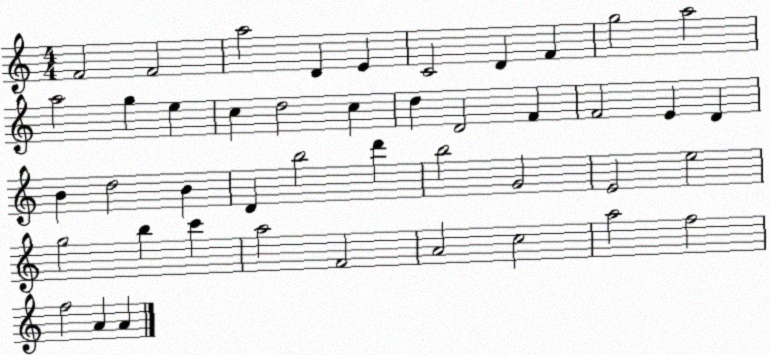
X:1
T:
M:4/4
L:1/8
K:C
F4 F4 | a4 D2 E2 | C4 D2 F2 | g4 a4 |
a4 g2 e2 | c2 d4 c2 | d2 D4 F2 | F4 E2 D2 |
B2 d4 B2 | D2 b4 d'2 | b4 G4 | E4 e4 |
g4 b2 c'2 | a4 F4 | A4 c4 | a4 f4 |
f4 A2 A2 |]